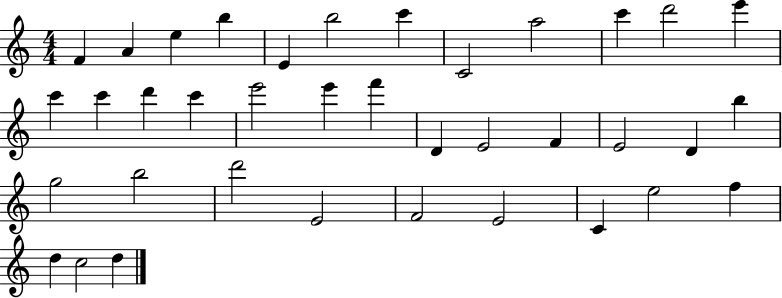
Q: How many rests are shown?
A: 0